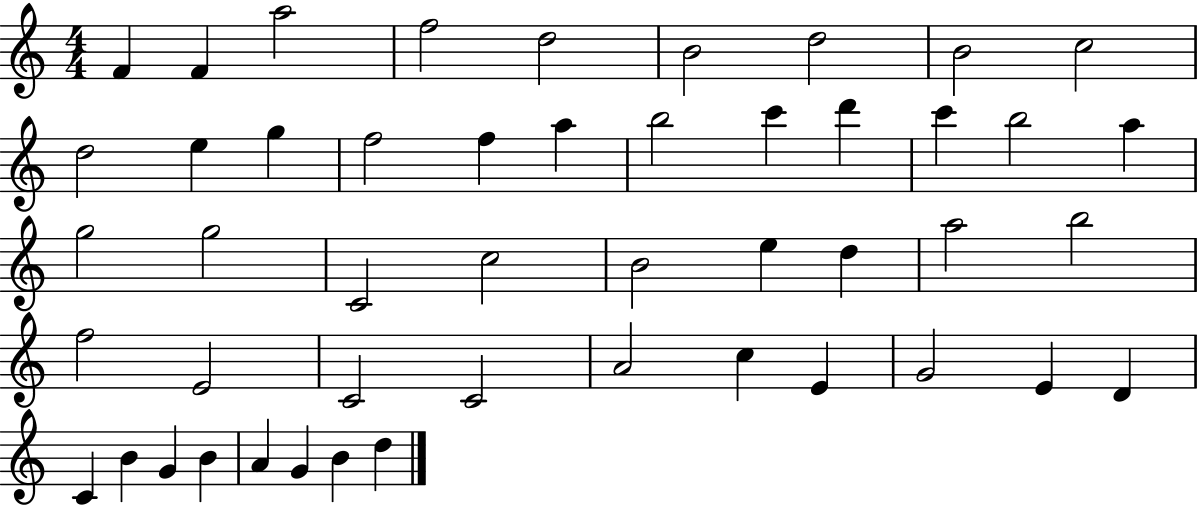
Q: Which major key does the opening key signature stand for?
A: C major